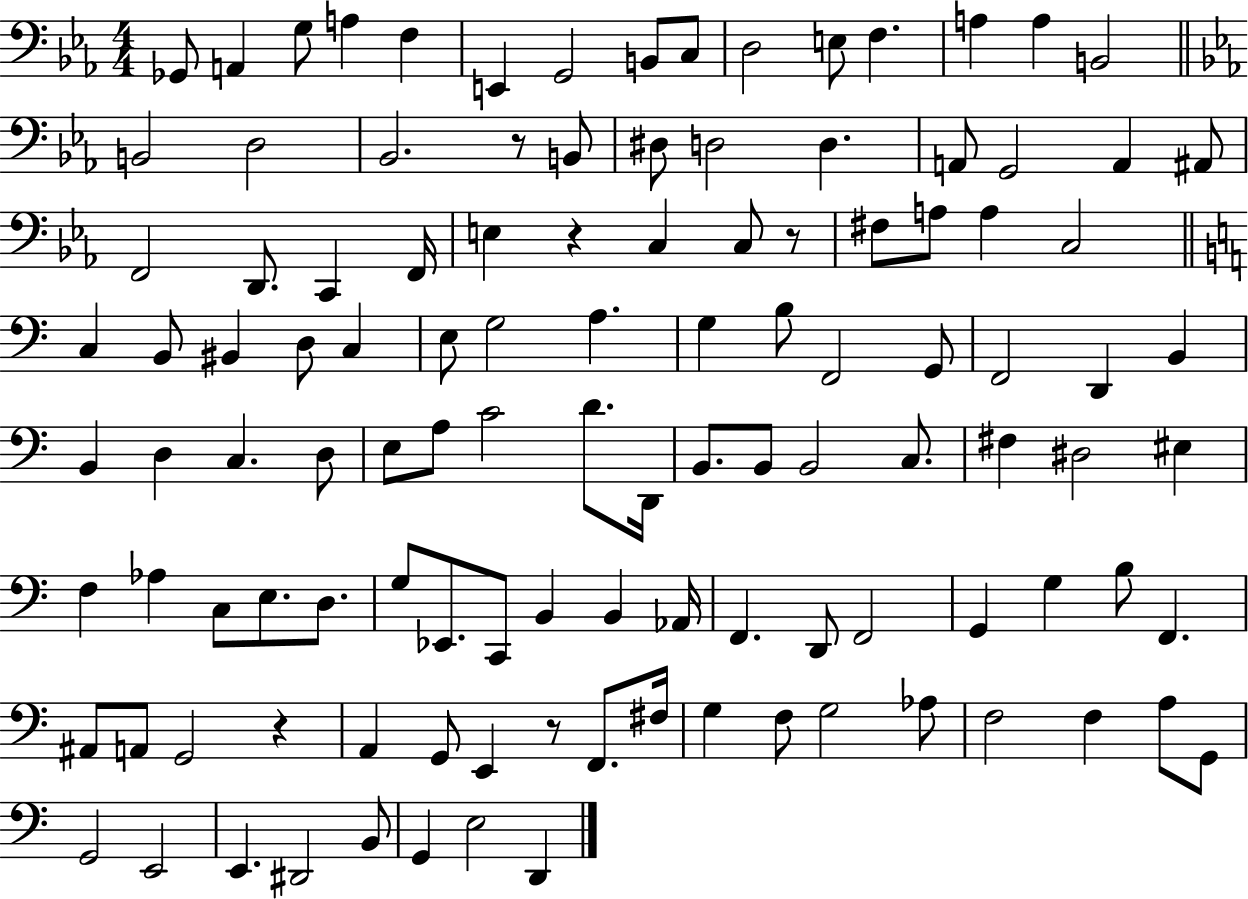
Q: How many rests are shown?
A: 5